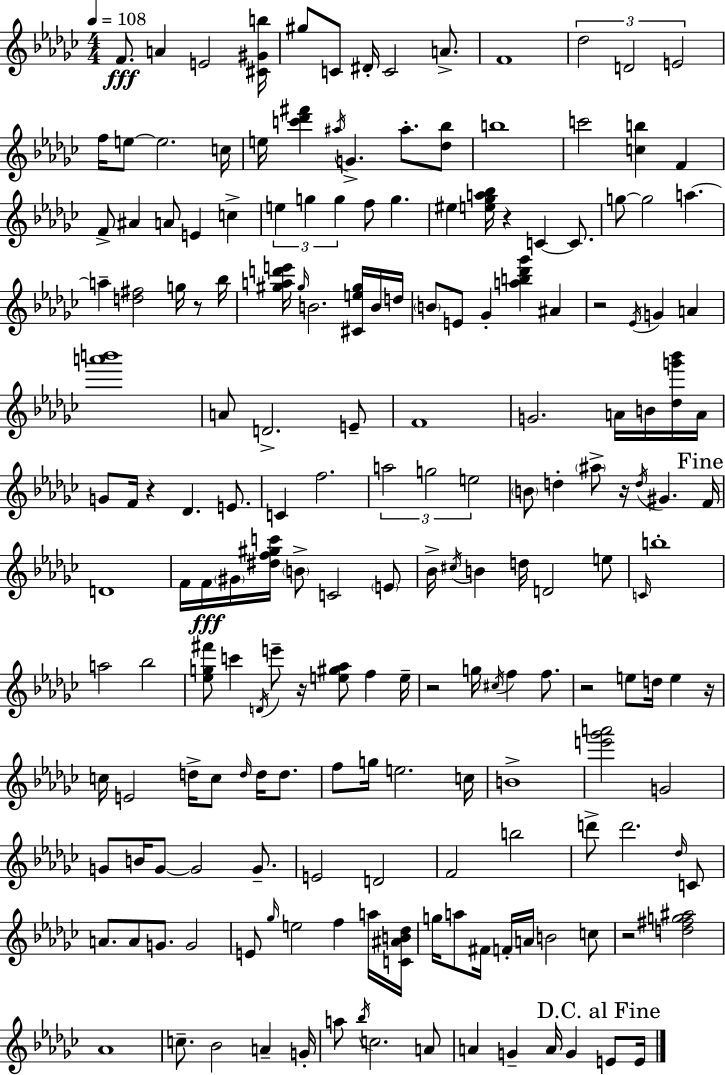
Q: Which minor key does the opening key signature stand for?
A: Eb minor